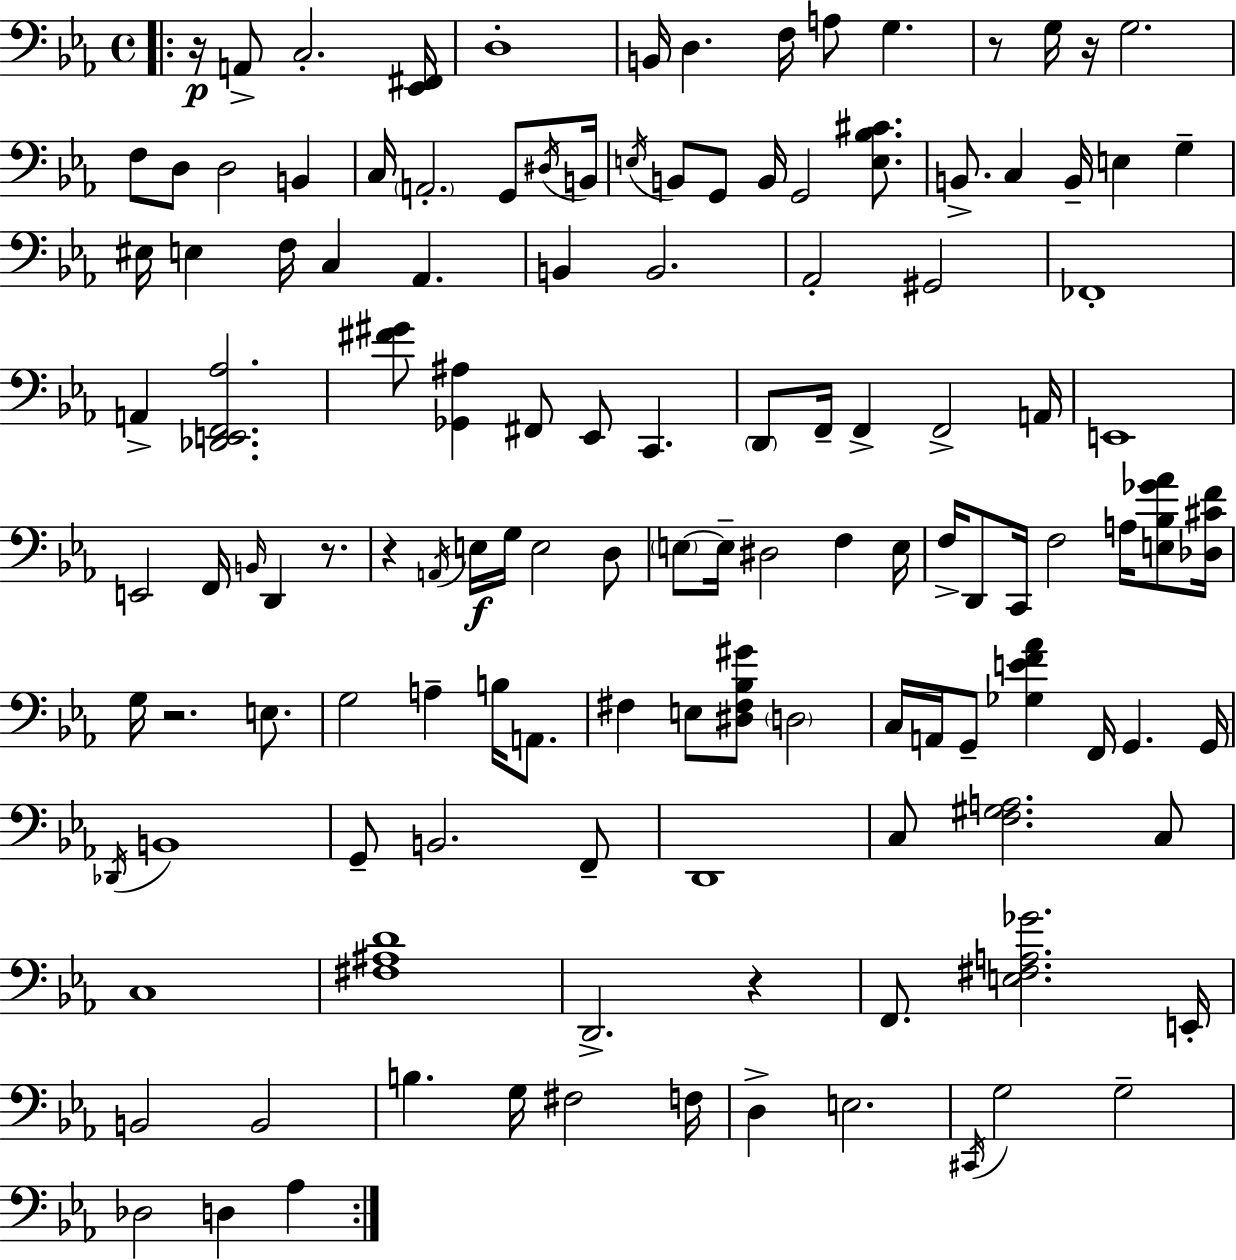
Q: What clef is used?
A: bass